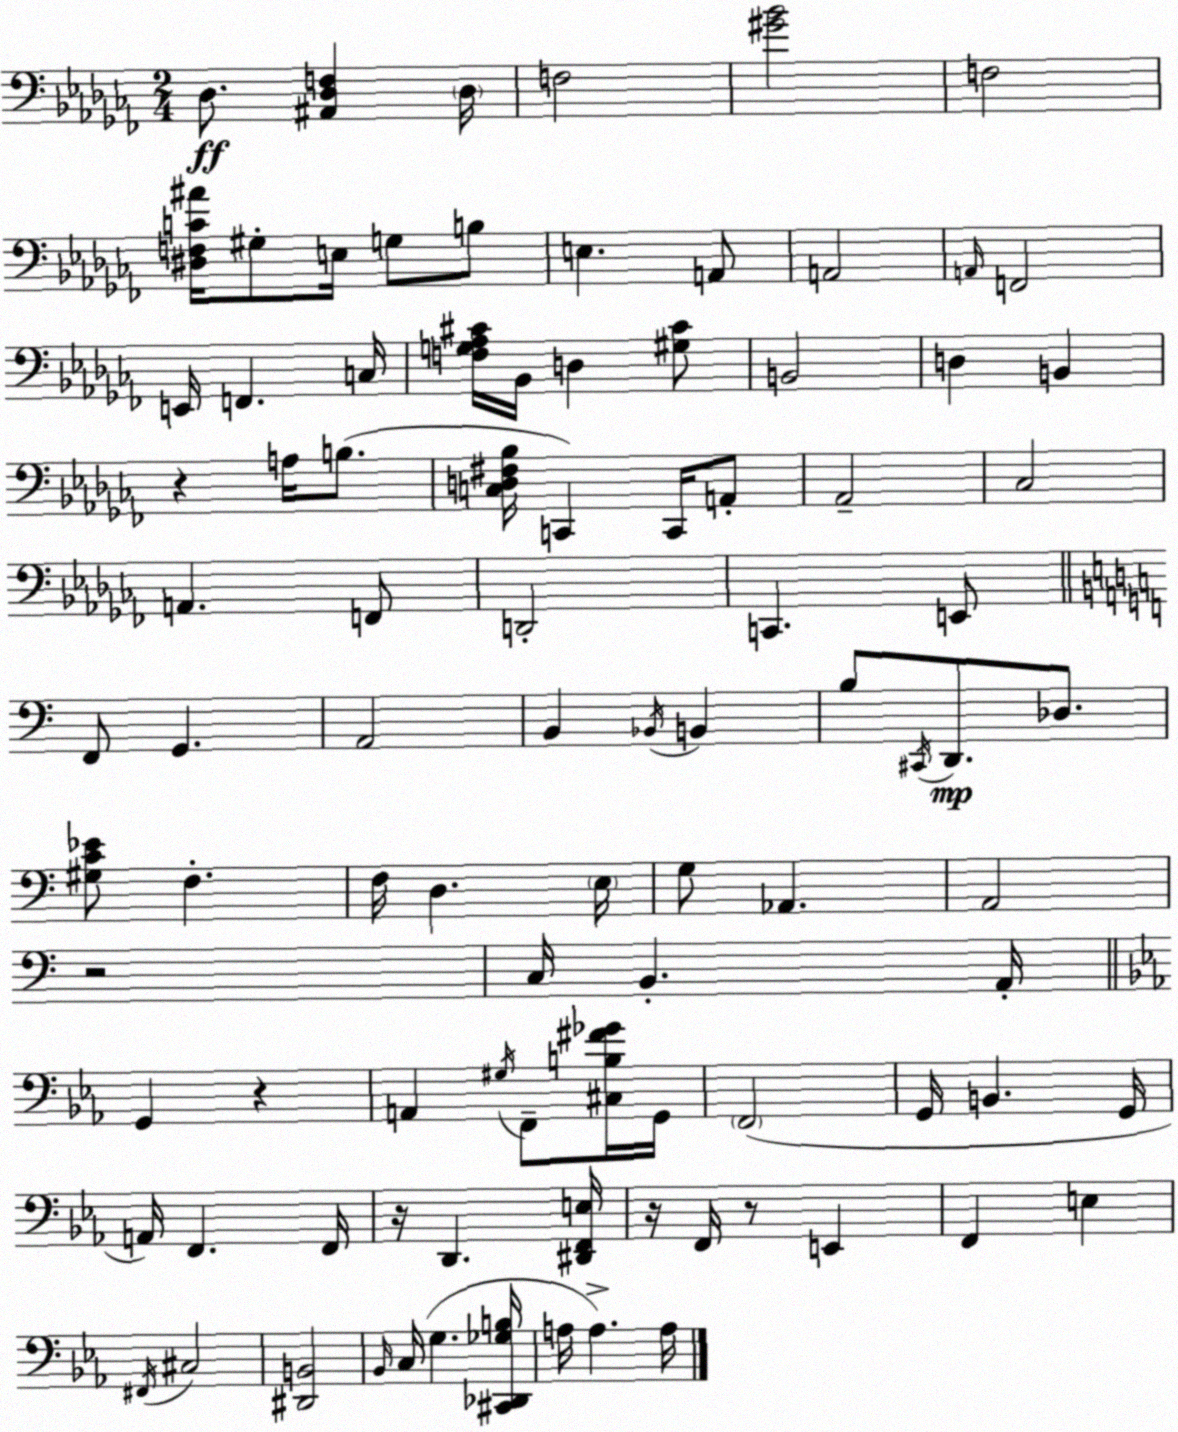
X:1
T:
M:2/4
L:1/8
K:Abm clef=bass
!ff!D,3/2 [^A,,D,=F,]2 D,/2 | =F,4 | [^GB]4 | =F,4 |
[^D,=F,=C^A]/2 .^G, =E,/2 =G, =B, | =E,3 =A,, | =A,,4 | {=A,,/2} =F,,4 |
=E,,/2 =F,,3 =C,/2 | [=F,=G,A,^C]/2 B,,/2 =D,2 [^G,^C] | =B,,4 | =D,2 =B,,2 |
z2 =A,/2 (=B,3/2 | [=C,=D,^F,B,]/2 =C,,2) =C,,/2 .=A,, | !tenuto!A,,4 | C,4 |
=A,,3 =F,, | .=D,,4 | =C,,3 =E,, ||
K:Am clef=bass
F,, G,,3 | A,,4 | B,,2 {/_B,,/2} =B,,2 | B, {/^C,,/2} !mp!D,,3/2 _D,3/2 |
[^G,C_E] .F,3 | F,/2 D,3 E,/2 | G, _A,,3 | A,,4 |
z4 | C,/2 .B,,3 .A,,/2 ||
K:Eb clef=bass
G,,2 z2 | =A,,2 {/^G,/2} !tenuto!F,, [^C,=B,^F_G]/2 =G,,/2 | (F,,4 | G,,/2 =B,,3 G,,/2 |
=A,,/2) F,,3 F,,/2 | z/2 D,,3 [^D,,F,,=E,]/2 | z/2 F,,/2 z =E,,2 | F,,2 =E,2 |
{/^F,,/2} ^C,4 | [^D,,=B,,]4 | {B,,/2} (C,/2 G,3 [^C,,_D,,_G,=B,]/2 | =A,/2 !accent!=A,3) =A,/2 |]